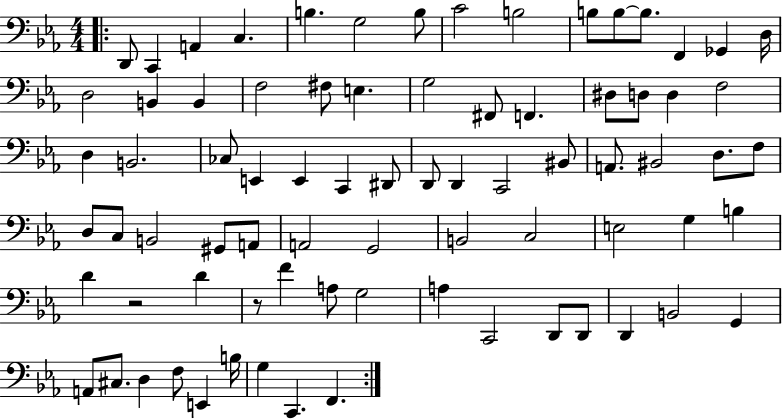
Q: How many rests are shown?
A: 2